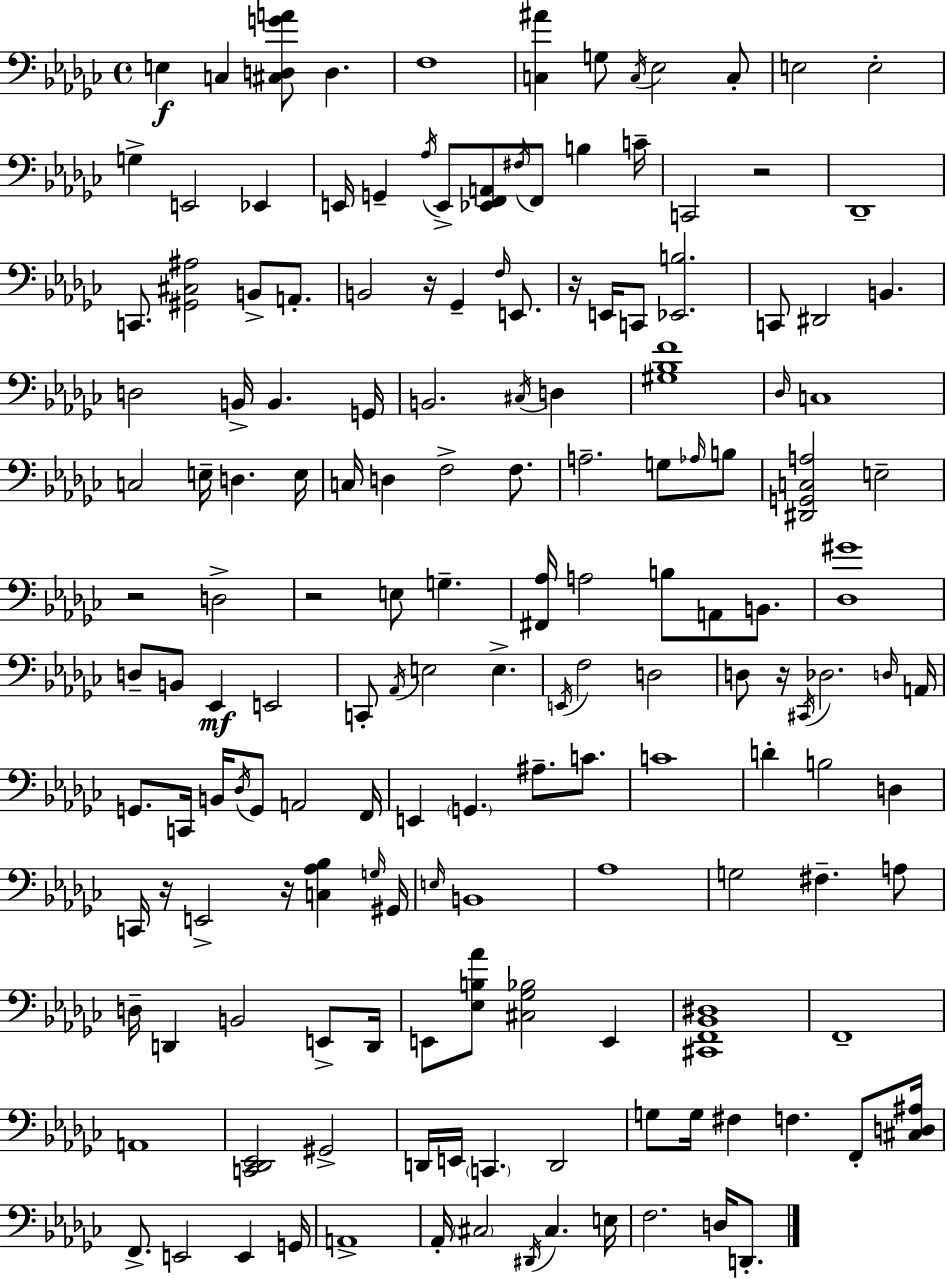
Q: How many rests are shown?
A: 8